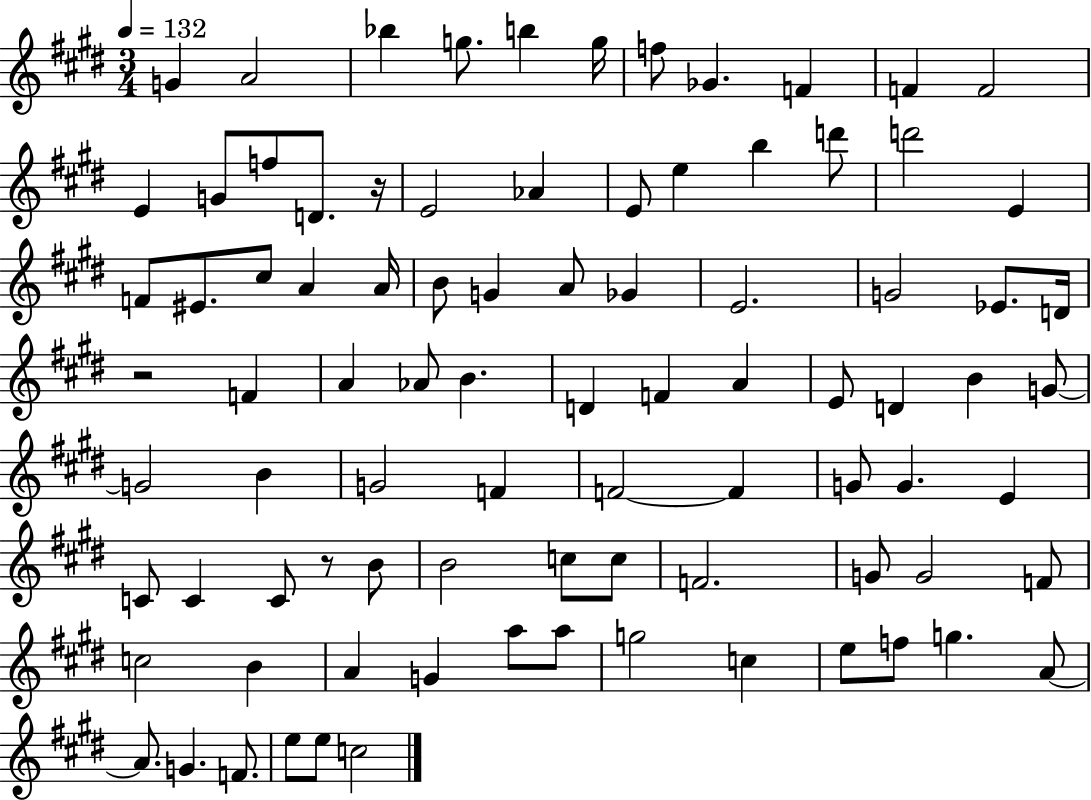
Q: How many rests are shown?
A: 3